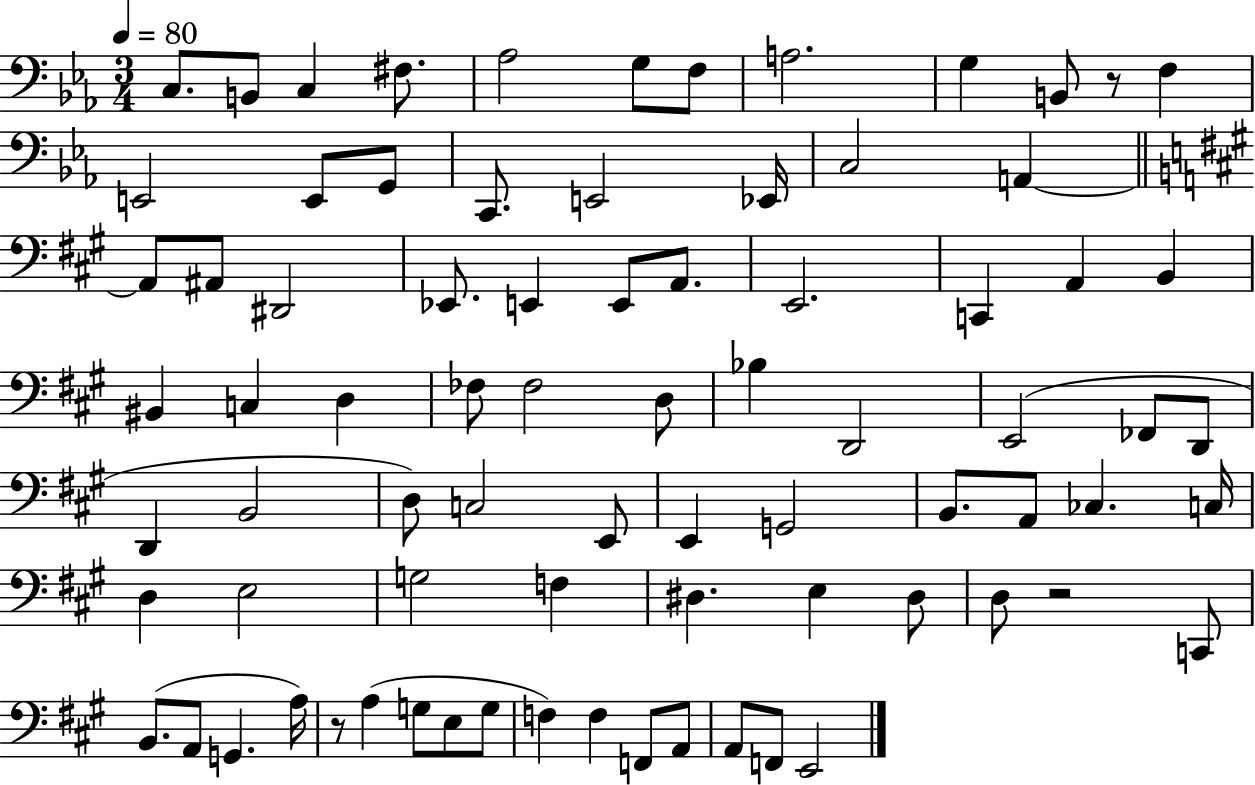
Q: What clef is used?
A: bass